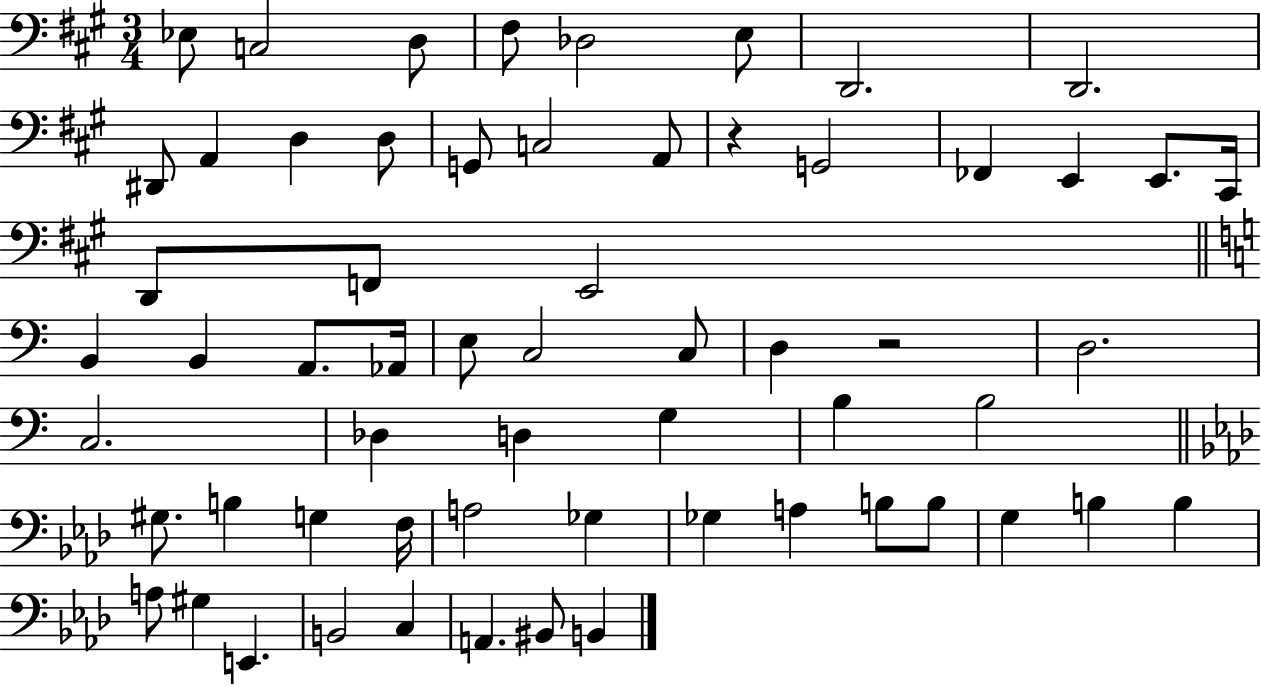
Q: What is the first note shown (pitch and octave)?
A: Eb3